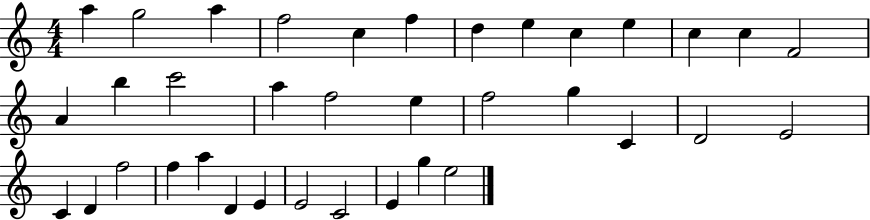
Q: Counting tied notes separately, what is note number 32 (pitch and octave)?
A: E4